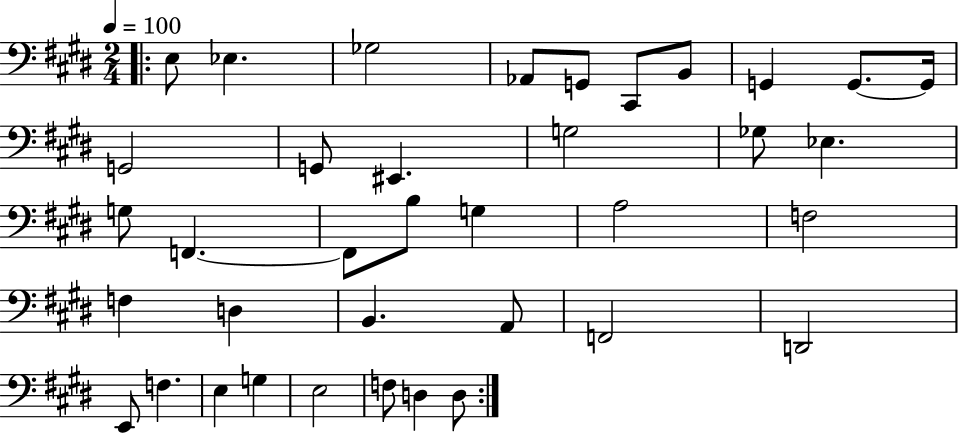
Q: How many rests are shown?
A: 0